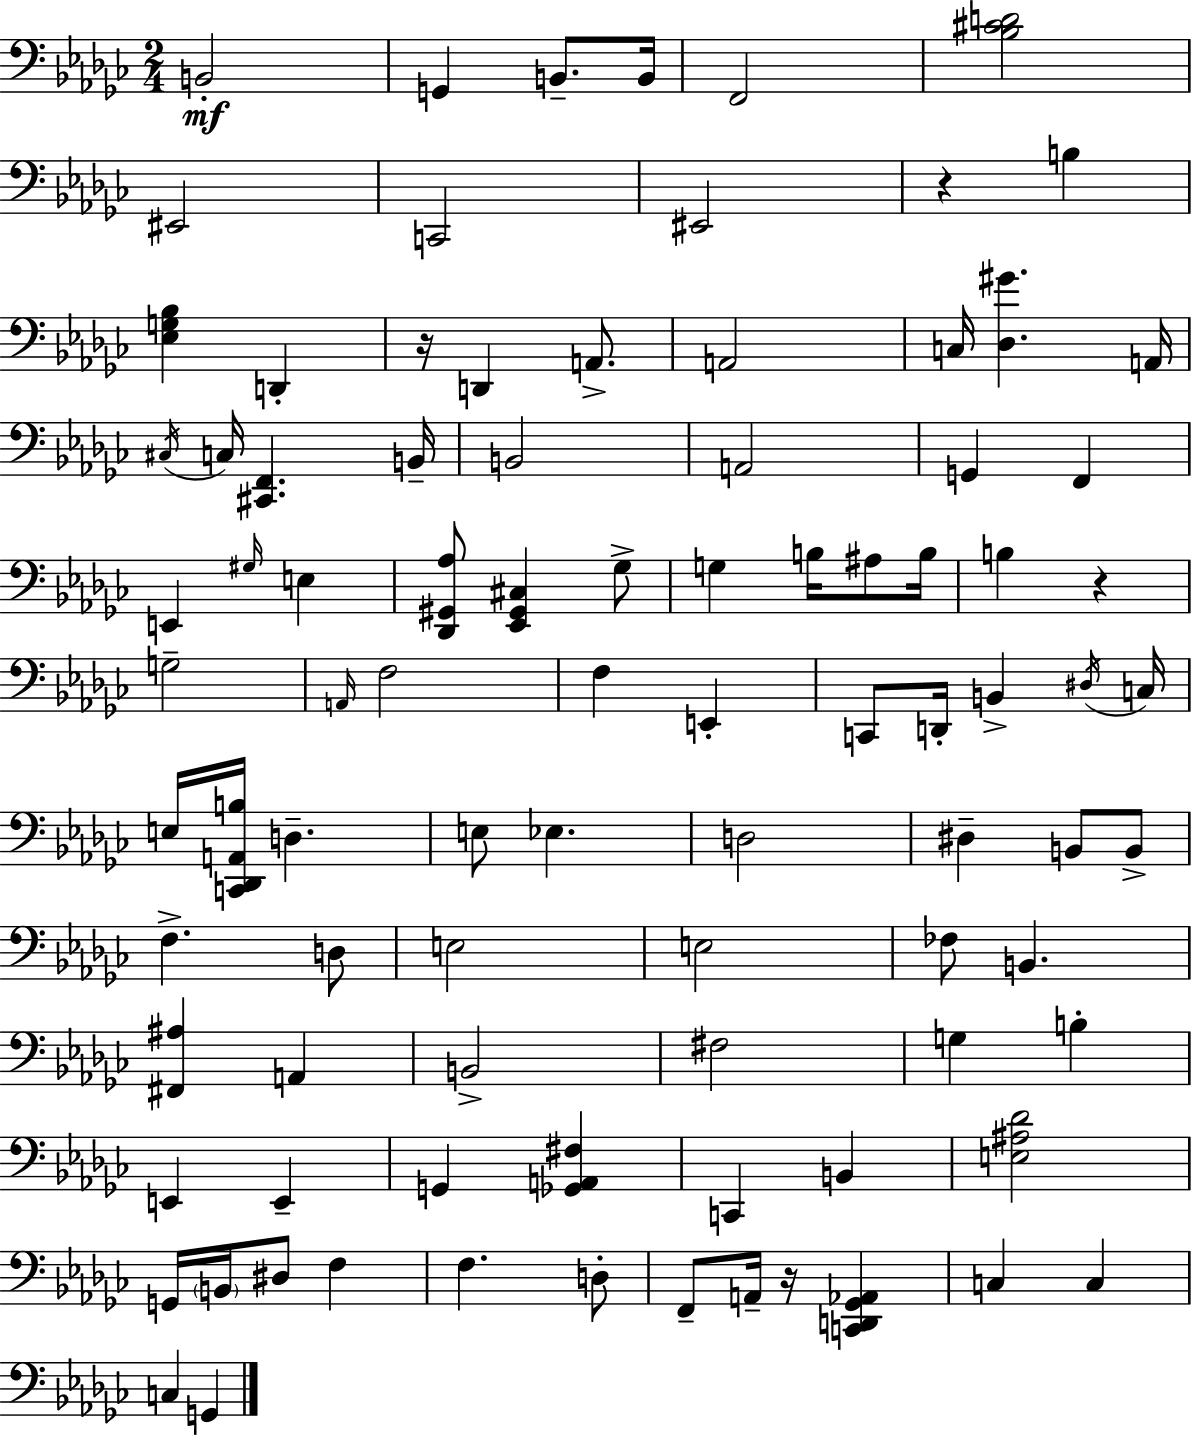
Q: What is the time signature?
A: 2/4